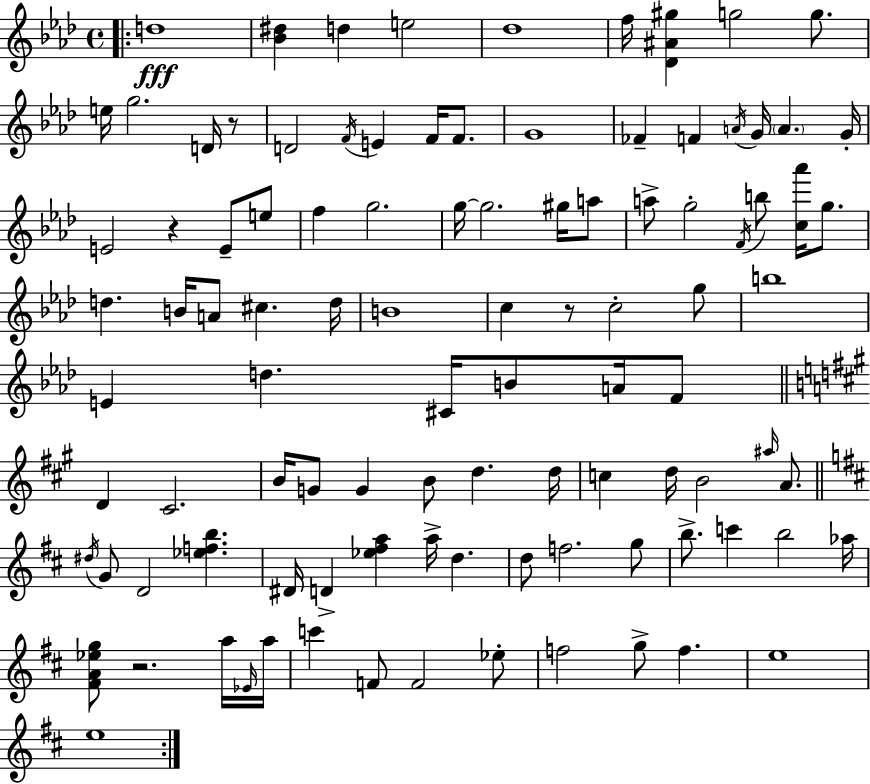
{
  \clef treble
  \time 4/4
  \defaultTimeSignature
  \key aes \major
  \repeat volta 2 { \bar ".|:" d''1\fff | <bes' dis''>4 d''4 e''2 | des''1 | f''16 <des' ais' gis''>4 g''2 g''8. | \break e''16 g''2. d'16 r8 | d'2 \acciaccatura { f'16 } e'4 f'16 f'8. | g'1 | fes'4-- f'4 \acciaccatura { a'16 } g'16 \parenthesize a'4. g'16-. | \break e'2 r4 e'8-- e''8 | f''4 g''2. | g''16~ g''2. gis''16 a''8 | a''8-> g''2-. \acciaccatura { f'16 } b''8 <c'' aes'''>16 g''8. | \break d''4. b'16 a'8 cis''4. d''16 | b'1 | c''4 r8 c''2-. g''8 | b''1 | \break e'4 d''4. cis'16 b'8 a'16 f'8 | \bar "||" \break \key a \major d'4 cis'2. | b'16 g'8 g'4 b'8 d''4. d''16 | c''4 d''16 b'2 \grace { ais''16 } a'8. | \bar "||" \break \key d \major \acciaccatura { dis''16 } g'8 d'2 <ees'' f'' b''>4. | dis'16 d'4-> <ees'' fis'' a''>4 a''16-> d''4. | d''8 f''2. g''8 | b''8.-> c'''4 b''2 aes''16 | \break <fis' a' ees'' g''>8 r2. a''16 \grace { ees'16 } a''16 | c'''4 f'8 f'2 ees''8-. | f''2 g''8-> f''4. | e''1 | \break e''1 | }
}